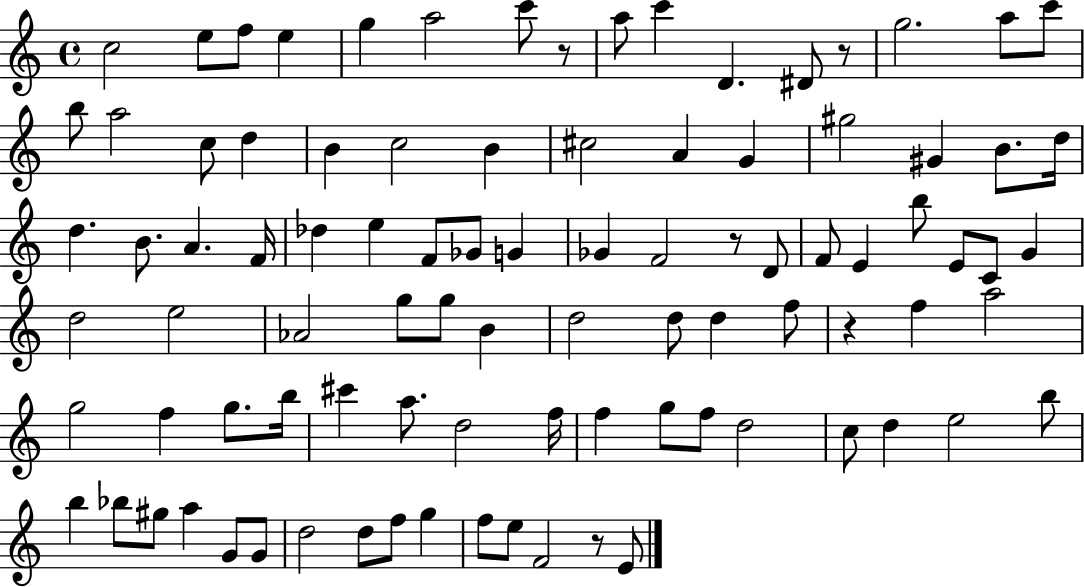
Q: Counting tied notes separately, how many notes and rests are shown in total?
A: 93